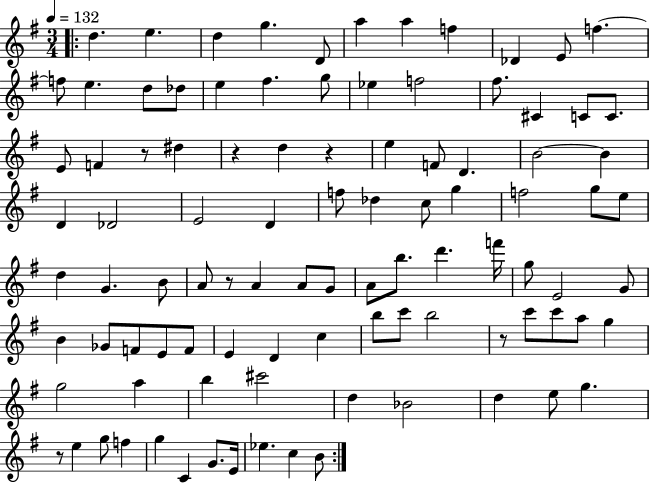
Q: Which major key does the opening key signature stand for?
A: G major